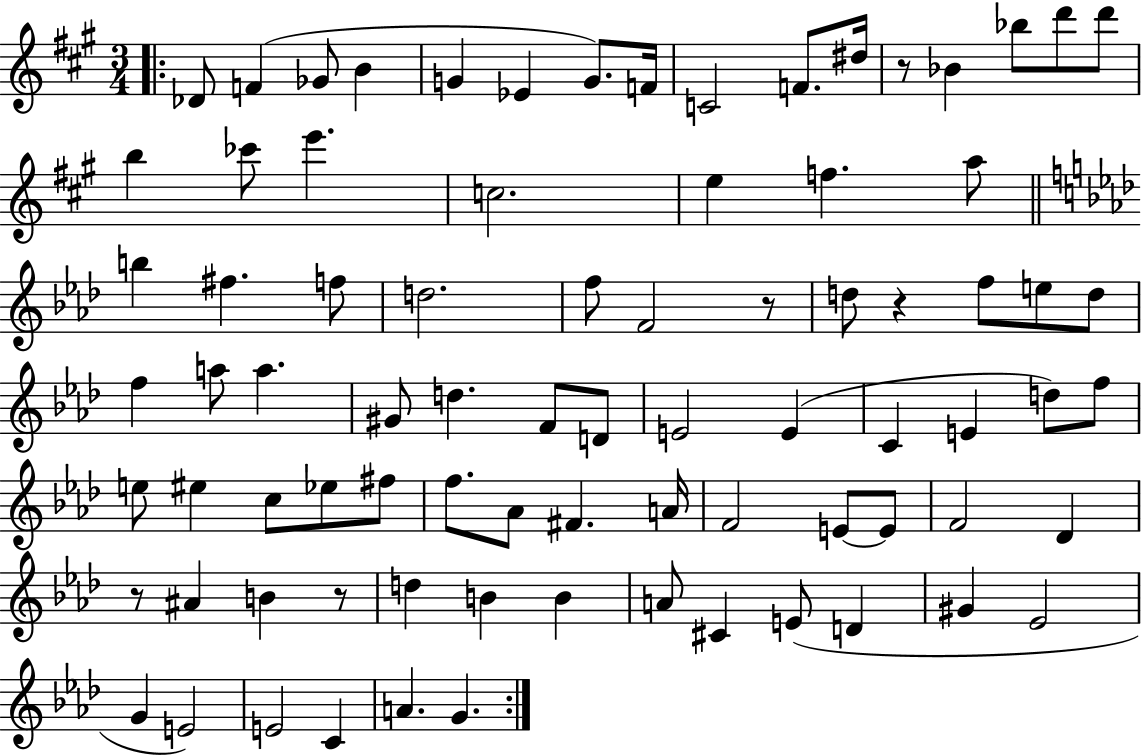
X:1
T:
M:3/4
L:1/8
K:A
|: _D (=F2 _G B2 | =G2 _E2 =G3/2) =F/2 | =C4 =F3/2 ^d/2 | z _B2 _b d' d' |
b2 _c' e'3 | =c6 | e2 =f3 a ||
K:Fm
=b2 ^f3 =f | =d6 | f F4 z | =d z2 f =e =d |
f2 =a =a3 | ^G =d3 F =D | =E4 (=E2 | C2 =E2 =d) f |
=e ^e2 c _e ^f | f3/2 A ^F3 =A/2 | F4 =E- =E | F4 D2 |
z ^A2 =B2 z | =d2 =B2 =B2 | =A ^C2 (=E =D2 | ^G2 E4 |
G2 =E4) | =E4 C2 | =A3 G3 :|